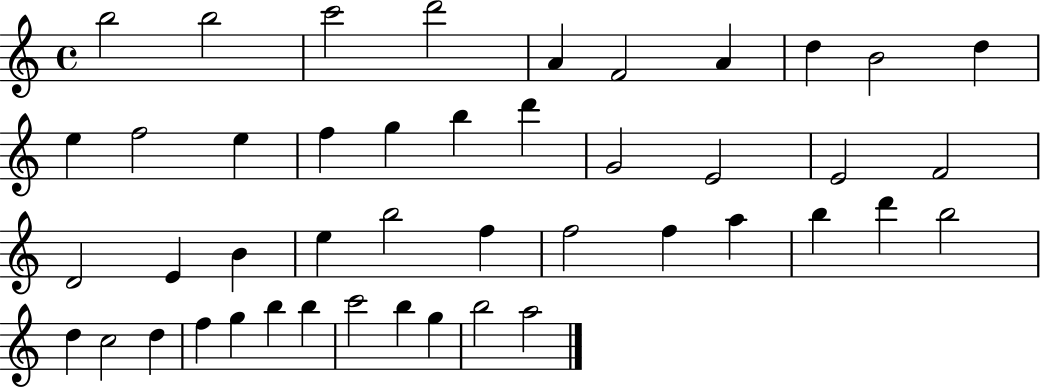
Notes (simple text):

B5/h B5/h C6/h D6/h A4/q F4/h A4/q D5/q B4/h D5/q E5/q F5/h E5/q F5/q G5/q B5/q D6/q G4/h E4/h E4/h F4/h D4/h E4/q B4/q E5/q B5/h F5/q F5/h F5/q A5/q B5/q D6/q B5/h D5/q C5/h D5/q F5/q G5/q B5/q B5/q C6/h B5/q G5/q B5/h A5/h